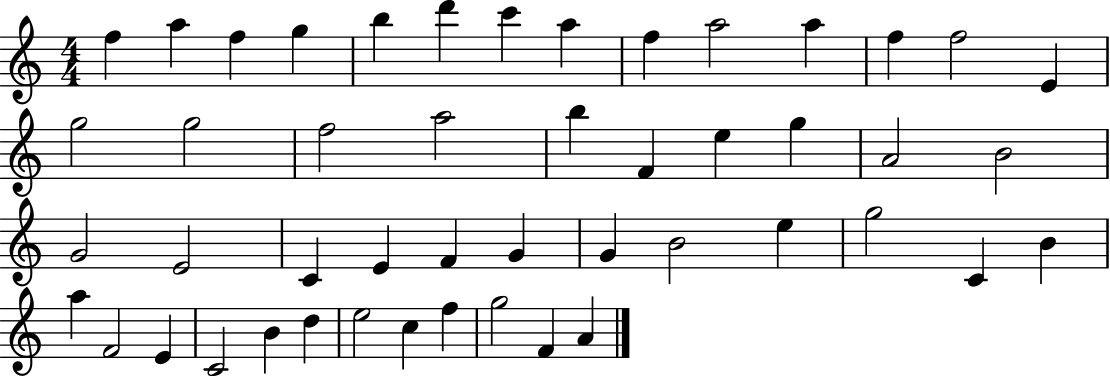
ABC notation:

X:1
T:
M:4/4
L:1/8
K:C
f2 a2 f2 g2 | b2 d'2 c'2 a2 | f2 a4 a2 | f2 f4 E2 |
g4 g4 | f4 a4 | b2 F2 e2 g2 | A4 B4 |
G4 E4 | C2 E2 F2 G2 | G2 B4 e2 | g4 C2 B2 |
a2 F4 E2 | C4 B2 d2 | e4 c2 f2 | g4 F2 A2 |]